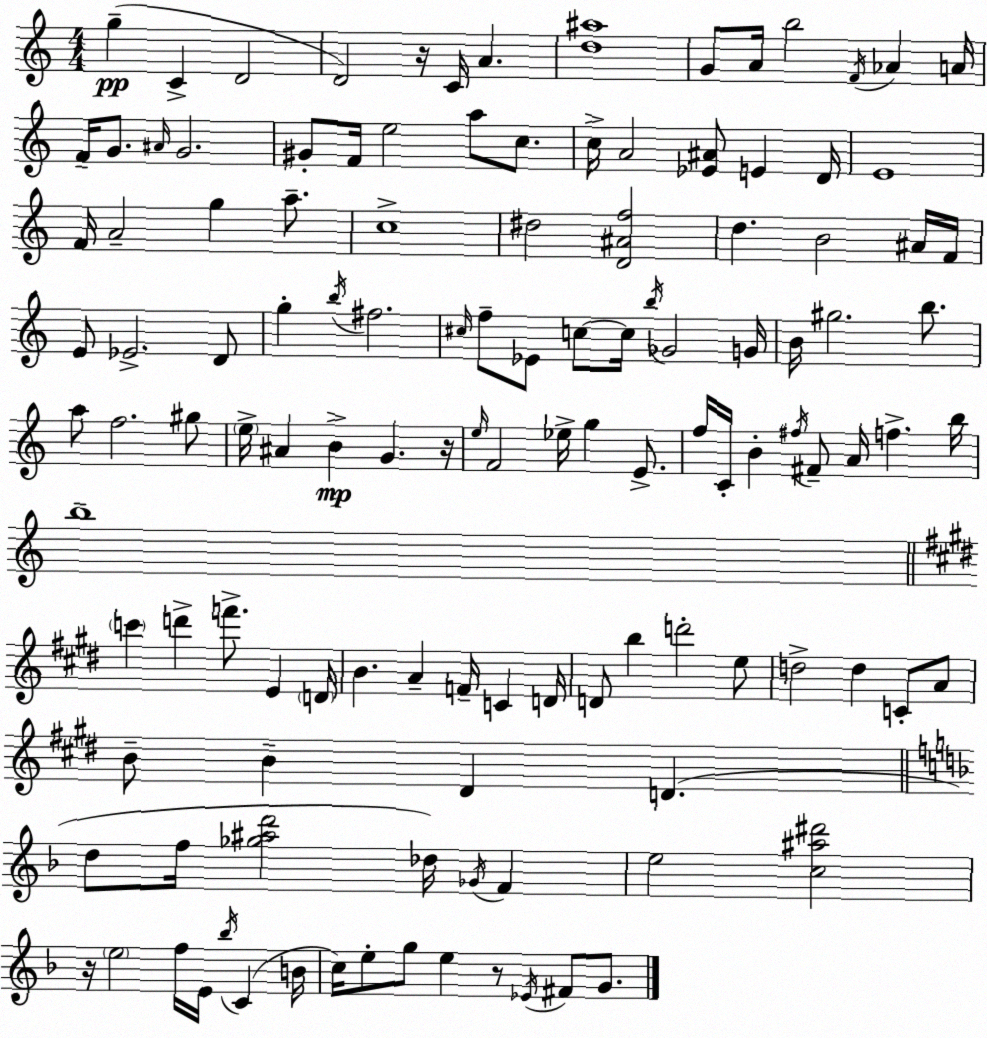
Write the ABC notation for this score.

X:1
T:
M:4/4
L:1/8
K:Am
(!pp!!tenuto!g2 !accent!C2 D4 | D4) z/2 C/2 A3 | [d^a]8 | G A/2 b4 {/F/2} _A2 =A/2 |
!tenuto!F/2 G3/2 {^A/2} G6 | .^G F/2 e4 a c3/2 | !accent!c/2 A4 [_E^A] =E2 D/2 | E8 |
F/2 !tenuto!A4 g2 !tenuto!a3/2 | !accent!c8 | ^d4 [=D^Af]4 | d3 B4 ^A/2 F/2 |
E !accent!_E6 D | .g2 {/b/2} ^f6 | {^c/2} !tenuto!f _E =c- =c/2 {/b/2} _G4 =G/2 | B/2 ^g6 b3/2 |
a f6 ^g | !accent!e/2 ^A2 !mp!!accent!B2 G3 z/2 | {e/2} F4 !accent!_e/2 g2 !accent!=E3/2 | f/2 .C/2 .B2 {/^f/2} !tenuto!^F A/2 !accent!=f3 b/2 |
!tenuto!b8 ||
K:E
=c'2 !accent!=d'2 !accent!=f'3/2 E2 =D/2 | B3 !tenuto!A2 !tenuto!=F/2 =C2 =D/2 | =D b2 .=d'4 e | !accent!=d4 =d2 .=C A |
!tenuto!B !tenuto!B2 D2 (=D3 ||
K:F
d f/2 [_g^ad']4 _d/2) {/_G/2} F2 | e4 [c^a^d']4 | z/2 e4 f/2 E/2 {/b/2} (C2 =B/2 | c/2) .e g e2 z {/_E/2} ^F G3/2 |]